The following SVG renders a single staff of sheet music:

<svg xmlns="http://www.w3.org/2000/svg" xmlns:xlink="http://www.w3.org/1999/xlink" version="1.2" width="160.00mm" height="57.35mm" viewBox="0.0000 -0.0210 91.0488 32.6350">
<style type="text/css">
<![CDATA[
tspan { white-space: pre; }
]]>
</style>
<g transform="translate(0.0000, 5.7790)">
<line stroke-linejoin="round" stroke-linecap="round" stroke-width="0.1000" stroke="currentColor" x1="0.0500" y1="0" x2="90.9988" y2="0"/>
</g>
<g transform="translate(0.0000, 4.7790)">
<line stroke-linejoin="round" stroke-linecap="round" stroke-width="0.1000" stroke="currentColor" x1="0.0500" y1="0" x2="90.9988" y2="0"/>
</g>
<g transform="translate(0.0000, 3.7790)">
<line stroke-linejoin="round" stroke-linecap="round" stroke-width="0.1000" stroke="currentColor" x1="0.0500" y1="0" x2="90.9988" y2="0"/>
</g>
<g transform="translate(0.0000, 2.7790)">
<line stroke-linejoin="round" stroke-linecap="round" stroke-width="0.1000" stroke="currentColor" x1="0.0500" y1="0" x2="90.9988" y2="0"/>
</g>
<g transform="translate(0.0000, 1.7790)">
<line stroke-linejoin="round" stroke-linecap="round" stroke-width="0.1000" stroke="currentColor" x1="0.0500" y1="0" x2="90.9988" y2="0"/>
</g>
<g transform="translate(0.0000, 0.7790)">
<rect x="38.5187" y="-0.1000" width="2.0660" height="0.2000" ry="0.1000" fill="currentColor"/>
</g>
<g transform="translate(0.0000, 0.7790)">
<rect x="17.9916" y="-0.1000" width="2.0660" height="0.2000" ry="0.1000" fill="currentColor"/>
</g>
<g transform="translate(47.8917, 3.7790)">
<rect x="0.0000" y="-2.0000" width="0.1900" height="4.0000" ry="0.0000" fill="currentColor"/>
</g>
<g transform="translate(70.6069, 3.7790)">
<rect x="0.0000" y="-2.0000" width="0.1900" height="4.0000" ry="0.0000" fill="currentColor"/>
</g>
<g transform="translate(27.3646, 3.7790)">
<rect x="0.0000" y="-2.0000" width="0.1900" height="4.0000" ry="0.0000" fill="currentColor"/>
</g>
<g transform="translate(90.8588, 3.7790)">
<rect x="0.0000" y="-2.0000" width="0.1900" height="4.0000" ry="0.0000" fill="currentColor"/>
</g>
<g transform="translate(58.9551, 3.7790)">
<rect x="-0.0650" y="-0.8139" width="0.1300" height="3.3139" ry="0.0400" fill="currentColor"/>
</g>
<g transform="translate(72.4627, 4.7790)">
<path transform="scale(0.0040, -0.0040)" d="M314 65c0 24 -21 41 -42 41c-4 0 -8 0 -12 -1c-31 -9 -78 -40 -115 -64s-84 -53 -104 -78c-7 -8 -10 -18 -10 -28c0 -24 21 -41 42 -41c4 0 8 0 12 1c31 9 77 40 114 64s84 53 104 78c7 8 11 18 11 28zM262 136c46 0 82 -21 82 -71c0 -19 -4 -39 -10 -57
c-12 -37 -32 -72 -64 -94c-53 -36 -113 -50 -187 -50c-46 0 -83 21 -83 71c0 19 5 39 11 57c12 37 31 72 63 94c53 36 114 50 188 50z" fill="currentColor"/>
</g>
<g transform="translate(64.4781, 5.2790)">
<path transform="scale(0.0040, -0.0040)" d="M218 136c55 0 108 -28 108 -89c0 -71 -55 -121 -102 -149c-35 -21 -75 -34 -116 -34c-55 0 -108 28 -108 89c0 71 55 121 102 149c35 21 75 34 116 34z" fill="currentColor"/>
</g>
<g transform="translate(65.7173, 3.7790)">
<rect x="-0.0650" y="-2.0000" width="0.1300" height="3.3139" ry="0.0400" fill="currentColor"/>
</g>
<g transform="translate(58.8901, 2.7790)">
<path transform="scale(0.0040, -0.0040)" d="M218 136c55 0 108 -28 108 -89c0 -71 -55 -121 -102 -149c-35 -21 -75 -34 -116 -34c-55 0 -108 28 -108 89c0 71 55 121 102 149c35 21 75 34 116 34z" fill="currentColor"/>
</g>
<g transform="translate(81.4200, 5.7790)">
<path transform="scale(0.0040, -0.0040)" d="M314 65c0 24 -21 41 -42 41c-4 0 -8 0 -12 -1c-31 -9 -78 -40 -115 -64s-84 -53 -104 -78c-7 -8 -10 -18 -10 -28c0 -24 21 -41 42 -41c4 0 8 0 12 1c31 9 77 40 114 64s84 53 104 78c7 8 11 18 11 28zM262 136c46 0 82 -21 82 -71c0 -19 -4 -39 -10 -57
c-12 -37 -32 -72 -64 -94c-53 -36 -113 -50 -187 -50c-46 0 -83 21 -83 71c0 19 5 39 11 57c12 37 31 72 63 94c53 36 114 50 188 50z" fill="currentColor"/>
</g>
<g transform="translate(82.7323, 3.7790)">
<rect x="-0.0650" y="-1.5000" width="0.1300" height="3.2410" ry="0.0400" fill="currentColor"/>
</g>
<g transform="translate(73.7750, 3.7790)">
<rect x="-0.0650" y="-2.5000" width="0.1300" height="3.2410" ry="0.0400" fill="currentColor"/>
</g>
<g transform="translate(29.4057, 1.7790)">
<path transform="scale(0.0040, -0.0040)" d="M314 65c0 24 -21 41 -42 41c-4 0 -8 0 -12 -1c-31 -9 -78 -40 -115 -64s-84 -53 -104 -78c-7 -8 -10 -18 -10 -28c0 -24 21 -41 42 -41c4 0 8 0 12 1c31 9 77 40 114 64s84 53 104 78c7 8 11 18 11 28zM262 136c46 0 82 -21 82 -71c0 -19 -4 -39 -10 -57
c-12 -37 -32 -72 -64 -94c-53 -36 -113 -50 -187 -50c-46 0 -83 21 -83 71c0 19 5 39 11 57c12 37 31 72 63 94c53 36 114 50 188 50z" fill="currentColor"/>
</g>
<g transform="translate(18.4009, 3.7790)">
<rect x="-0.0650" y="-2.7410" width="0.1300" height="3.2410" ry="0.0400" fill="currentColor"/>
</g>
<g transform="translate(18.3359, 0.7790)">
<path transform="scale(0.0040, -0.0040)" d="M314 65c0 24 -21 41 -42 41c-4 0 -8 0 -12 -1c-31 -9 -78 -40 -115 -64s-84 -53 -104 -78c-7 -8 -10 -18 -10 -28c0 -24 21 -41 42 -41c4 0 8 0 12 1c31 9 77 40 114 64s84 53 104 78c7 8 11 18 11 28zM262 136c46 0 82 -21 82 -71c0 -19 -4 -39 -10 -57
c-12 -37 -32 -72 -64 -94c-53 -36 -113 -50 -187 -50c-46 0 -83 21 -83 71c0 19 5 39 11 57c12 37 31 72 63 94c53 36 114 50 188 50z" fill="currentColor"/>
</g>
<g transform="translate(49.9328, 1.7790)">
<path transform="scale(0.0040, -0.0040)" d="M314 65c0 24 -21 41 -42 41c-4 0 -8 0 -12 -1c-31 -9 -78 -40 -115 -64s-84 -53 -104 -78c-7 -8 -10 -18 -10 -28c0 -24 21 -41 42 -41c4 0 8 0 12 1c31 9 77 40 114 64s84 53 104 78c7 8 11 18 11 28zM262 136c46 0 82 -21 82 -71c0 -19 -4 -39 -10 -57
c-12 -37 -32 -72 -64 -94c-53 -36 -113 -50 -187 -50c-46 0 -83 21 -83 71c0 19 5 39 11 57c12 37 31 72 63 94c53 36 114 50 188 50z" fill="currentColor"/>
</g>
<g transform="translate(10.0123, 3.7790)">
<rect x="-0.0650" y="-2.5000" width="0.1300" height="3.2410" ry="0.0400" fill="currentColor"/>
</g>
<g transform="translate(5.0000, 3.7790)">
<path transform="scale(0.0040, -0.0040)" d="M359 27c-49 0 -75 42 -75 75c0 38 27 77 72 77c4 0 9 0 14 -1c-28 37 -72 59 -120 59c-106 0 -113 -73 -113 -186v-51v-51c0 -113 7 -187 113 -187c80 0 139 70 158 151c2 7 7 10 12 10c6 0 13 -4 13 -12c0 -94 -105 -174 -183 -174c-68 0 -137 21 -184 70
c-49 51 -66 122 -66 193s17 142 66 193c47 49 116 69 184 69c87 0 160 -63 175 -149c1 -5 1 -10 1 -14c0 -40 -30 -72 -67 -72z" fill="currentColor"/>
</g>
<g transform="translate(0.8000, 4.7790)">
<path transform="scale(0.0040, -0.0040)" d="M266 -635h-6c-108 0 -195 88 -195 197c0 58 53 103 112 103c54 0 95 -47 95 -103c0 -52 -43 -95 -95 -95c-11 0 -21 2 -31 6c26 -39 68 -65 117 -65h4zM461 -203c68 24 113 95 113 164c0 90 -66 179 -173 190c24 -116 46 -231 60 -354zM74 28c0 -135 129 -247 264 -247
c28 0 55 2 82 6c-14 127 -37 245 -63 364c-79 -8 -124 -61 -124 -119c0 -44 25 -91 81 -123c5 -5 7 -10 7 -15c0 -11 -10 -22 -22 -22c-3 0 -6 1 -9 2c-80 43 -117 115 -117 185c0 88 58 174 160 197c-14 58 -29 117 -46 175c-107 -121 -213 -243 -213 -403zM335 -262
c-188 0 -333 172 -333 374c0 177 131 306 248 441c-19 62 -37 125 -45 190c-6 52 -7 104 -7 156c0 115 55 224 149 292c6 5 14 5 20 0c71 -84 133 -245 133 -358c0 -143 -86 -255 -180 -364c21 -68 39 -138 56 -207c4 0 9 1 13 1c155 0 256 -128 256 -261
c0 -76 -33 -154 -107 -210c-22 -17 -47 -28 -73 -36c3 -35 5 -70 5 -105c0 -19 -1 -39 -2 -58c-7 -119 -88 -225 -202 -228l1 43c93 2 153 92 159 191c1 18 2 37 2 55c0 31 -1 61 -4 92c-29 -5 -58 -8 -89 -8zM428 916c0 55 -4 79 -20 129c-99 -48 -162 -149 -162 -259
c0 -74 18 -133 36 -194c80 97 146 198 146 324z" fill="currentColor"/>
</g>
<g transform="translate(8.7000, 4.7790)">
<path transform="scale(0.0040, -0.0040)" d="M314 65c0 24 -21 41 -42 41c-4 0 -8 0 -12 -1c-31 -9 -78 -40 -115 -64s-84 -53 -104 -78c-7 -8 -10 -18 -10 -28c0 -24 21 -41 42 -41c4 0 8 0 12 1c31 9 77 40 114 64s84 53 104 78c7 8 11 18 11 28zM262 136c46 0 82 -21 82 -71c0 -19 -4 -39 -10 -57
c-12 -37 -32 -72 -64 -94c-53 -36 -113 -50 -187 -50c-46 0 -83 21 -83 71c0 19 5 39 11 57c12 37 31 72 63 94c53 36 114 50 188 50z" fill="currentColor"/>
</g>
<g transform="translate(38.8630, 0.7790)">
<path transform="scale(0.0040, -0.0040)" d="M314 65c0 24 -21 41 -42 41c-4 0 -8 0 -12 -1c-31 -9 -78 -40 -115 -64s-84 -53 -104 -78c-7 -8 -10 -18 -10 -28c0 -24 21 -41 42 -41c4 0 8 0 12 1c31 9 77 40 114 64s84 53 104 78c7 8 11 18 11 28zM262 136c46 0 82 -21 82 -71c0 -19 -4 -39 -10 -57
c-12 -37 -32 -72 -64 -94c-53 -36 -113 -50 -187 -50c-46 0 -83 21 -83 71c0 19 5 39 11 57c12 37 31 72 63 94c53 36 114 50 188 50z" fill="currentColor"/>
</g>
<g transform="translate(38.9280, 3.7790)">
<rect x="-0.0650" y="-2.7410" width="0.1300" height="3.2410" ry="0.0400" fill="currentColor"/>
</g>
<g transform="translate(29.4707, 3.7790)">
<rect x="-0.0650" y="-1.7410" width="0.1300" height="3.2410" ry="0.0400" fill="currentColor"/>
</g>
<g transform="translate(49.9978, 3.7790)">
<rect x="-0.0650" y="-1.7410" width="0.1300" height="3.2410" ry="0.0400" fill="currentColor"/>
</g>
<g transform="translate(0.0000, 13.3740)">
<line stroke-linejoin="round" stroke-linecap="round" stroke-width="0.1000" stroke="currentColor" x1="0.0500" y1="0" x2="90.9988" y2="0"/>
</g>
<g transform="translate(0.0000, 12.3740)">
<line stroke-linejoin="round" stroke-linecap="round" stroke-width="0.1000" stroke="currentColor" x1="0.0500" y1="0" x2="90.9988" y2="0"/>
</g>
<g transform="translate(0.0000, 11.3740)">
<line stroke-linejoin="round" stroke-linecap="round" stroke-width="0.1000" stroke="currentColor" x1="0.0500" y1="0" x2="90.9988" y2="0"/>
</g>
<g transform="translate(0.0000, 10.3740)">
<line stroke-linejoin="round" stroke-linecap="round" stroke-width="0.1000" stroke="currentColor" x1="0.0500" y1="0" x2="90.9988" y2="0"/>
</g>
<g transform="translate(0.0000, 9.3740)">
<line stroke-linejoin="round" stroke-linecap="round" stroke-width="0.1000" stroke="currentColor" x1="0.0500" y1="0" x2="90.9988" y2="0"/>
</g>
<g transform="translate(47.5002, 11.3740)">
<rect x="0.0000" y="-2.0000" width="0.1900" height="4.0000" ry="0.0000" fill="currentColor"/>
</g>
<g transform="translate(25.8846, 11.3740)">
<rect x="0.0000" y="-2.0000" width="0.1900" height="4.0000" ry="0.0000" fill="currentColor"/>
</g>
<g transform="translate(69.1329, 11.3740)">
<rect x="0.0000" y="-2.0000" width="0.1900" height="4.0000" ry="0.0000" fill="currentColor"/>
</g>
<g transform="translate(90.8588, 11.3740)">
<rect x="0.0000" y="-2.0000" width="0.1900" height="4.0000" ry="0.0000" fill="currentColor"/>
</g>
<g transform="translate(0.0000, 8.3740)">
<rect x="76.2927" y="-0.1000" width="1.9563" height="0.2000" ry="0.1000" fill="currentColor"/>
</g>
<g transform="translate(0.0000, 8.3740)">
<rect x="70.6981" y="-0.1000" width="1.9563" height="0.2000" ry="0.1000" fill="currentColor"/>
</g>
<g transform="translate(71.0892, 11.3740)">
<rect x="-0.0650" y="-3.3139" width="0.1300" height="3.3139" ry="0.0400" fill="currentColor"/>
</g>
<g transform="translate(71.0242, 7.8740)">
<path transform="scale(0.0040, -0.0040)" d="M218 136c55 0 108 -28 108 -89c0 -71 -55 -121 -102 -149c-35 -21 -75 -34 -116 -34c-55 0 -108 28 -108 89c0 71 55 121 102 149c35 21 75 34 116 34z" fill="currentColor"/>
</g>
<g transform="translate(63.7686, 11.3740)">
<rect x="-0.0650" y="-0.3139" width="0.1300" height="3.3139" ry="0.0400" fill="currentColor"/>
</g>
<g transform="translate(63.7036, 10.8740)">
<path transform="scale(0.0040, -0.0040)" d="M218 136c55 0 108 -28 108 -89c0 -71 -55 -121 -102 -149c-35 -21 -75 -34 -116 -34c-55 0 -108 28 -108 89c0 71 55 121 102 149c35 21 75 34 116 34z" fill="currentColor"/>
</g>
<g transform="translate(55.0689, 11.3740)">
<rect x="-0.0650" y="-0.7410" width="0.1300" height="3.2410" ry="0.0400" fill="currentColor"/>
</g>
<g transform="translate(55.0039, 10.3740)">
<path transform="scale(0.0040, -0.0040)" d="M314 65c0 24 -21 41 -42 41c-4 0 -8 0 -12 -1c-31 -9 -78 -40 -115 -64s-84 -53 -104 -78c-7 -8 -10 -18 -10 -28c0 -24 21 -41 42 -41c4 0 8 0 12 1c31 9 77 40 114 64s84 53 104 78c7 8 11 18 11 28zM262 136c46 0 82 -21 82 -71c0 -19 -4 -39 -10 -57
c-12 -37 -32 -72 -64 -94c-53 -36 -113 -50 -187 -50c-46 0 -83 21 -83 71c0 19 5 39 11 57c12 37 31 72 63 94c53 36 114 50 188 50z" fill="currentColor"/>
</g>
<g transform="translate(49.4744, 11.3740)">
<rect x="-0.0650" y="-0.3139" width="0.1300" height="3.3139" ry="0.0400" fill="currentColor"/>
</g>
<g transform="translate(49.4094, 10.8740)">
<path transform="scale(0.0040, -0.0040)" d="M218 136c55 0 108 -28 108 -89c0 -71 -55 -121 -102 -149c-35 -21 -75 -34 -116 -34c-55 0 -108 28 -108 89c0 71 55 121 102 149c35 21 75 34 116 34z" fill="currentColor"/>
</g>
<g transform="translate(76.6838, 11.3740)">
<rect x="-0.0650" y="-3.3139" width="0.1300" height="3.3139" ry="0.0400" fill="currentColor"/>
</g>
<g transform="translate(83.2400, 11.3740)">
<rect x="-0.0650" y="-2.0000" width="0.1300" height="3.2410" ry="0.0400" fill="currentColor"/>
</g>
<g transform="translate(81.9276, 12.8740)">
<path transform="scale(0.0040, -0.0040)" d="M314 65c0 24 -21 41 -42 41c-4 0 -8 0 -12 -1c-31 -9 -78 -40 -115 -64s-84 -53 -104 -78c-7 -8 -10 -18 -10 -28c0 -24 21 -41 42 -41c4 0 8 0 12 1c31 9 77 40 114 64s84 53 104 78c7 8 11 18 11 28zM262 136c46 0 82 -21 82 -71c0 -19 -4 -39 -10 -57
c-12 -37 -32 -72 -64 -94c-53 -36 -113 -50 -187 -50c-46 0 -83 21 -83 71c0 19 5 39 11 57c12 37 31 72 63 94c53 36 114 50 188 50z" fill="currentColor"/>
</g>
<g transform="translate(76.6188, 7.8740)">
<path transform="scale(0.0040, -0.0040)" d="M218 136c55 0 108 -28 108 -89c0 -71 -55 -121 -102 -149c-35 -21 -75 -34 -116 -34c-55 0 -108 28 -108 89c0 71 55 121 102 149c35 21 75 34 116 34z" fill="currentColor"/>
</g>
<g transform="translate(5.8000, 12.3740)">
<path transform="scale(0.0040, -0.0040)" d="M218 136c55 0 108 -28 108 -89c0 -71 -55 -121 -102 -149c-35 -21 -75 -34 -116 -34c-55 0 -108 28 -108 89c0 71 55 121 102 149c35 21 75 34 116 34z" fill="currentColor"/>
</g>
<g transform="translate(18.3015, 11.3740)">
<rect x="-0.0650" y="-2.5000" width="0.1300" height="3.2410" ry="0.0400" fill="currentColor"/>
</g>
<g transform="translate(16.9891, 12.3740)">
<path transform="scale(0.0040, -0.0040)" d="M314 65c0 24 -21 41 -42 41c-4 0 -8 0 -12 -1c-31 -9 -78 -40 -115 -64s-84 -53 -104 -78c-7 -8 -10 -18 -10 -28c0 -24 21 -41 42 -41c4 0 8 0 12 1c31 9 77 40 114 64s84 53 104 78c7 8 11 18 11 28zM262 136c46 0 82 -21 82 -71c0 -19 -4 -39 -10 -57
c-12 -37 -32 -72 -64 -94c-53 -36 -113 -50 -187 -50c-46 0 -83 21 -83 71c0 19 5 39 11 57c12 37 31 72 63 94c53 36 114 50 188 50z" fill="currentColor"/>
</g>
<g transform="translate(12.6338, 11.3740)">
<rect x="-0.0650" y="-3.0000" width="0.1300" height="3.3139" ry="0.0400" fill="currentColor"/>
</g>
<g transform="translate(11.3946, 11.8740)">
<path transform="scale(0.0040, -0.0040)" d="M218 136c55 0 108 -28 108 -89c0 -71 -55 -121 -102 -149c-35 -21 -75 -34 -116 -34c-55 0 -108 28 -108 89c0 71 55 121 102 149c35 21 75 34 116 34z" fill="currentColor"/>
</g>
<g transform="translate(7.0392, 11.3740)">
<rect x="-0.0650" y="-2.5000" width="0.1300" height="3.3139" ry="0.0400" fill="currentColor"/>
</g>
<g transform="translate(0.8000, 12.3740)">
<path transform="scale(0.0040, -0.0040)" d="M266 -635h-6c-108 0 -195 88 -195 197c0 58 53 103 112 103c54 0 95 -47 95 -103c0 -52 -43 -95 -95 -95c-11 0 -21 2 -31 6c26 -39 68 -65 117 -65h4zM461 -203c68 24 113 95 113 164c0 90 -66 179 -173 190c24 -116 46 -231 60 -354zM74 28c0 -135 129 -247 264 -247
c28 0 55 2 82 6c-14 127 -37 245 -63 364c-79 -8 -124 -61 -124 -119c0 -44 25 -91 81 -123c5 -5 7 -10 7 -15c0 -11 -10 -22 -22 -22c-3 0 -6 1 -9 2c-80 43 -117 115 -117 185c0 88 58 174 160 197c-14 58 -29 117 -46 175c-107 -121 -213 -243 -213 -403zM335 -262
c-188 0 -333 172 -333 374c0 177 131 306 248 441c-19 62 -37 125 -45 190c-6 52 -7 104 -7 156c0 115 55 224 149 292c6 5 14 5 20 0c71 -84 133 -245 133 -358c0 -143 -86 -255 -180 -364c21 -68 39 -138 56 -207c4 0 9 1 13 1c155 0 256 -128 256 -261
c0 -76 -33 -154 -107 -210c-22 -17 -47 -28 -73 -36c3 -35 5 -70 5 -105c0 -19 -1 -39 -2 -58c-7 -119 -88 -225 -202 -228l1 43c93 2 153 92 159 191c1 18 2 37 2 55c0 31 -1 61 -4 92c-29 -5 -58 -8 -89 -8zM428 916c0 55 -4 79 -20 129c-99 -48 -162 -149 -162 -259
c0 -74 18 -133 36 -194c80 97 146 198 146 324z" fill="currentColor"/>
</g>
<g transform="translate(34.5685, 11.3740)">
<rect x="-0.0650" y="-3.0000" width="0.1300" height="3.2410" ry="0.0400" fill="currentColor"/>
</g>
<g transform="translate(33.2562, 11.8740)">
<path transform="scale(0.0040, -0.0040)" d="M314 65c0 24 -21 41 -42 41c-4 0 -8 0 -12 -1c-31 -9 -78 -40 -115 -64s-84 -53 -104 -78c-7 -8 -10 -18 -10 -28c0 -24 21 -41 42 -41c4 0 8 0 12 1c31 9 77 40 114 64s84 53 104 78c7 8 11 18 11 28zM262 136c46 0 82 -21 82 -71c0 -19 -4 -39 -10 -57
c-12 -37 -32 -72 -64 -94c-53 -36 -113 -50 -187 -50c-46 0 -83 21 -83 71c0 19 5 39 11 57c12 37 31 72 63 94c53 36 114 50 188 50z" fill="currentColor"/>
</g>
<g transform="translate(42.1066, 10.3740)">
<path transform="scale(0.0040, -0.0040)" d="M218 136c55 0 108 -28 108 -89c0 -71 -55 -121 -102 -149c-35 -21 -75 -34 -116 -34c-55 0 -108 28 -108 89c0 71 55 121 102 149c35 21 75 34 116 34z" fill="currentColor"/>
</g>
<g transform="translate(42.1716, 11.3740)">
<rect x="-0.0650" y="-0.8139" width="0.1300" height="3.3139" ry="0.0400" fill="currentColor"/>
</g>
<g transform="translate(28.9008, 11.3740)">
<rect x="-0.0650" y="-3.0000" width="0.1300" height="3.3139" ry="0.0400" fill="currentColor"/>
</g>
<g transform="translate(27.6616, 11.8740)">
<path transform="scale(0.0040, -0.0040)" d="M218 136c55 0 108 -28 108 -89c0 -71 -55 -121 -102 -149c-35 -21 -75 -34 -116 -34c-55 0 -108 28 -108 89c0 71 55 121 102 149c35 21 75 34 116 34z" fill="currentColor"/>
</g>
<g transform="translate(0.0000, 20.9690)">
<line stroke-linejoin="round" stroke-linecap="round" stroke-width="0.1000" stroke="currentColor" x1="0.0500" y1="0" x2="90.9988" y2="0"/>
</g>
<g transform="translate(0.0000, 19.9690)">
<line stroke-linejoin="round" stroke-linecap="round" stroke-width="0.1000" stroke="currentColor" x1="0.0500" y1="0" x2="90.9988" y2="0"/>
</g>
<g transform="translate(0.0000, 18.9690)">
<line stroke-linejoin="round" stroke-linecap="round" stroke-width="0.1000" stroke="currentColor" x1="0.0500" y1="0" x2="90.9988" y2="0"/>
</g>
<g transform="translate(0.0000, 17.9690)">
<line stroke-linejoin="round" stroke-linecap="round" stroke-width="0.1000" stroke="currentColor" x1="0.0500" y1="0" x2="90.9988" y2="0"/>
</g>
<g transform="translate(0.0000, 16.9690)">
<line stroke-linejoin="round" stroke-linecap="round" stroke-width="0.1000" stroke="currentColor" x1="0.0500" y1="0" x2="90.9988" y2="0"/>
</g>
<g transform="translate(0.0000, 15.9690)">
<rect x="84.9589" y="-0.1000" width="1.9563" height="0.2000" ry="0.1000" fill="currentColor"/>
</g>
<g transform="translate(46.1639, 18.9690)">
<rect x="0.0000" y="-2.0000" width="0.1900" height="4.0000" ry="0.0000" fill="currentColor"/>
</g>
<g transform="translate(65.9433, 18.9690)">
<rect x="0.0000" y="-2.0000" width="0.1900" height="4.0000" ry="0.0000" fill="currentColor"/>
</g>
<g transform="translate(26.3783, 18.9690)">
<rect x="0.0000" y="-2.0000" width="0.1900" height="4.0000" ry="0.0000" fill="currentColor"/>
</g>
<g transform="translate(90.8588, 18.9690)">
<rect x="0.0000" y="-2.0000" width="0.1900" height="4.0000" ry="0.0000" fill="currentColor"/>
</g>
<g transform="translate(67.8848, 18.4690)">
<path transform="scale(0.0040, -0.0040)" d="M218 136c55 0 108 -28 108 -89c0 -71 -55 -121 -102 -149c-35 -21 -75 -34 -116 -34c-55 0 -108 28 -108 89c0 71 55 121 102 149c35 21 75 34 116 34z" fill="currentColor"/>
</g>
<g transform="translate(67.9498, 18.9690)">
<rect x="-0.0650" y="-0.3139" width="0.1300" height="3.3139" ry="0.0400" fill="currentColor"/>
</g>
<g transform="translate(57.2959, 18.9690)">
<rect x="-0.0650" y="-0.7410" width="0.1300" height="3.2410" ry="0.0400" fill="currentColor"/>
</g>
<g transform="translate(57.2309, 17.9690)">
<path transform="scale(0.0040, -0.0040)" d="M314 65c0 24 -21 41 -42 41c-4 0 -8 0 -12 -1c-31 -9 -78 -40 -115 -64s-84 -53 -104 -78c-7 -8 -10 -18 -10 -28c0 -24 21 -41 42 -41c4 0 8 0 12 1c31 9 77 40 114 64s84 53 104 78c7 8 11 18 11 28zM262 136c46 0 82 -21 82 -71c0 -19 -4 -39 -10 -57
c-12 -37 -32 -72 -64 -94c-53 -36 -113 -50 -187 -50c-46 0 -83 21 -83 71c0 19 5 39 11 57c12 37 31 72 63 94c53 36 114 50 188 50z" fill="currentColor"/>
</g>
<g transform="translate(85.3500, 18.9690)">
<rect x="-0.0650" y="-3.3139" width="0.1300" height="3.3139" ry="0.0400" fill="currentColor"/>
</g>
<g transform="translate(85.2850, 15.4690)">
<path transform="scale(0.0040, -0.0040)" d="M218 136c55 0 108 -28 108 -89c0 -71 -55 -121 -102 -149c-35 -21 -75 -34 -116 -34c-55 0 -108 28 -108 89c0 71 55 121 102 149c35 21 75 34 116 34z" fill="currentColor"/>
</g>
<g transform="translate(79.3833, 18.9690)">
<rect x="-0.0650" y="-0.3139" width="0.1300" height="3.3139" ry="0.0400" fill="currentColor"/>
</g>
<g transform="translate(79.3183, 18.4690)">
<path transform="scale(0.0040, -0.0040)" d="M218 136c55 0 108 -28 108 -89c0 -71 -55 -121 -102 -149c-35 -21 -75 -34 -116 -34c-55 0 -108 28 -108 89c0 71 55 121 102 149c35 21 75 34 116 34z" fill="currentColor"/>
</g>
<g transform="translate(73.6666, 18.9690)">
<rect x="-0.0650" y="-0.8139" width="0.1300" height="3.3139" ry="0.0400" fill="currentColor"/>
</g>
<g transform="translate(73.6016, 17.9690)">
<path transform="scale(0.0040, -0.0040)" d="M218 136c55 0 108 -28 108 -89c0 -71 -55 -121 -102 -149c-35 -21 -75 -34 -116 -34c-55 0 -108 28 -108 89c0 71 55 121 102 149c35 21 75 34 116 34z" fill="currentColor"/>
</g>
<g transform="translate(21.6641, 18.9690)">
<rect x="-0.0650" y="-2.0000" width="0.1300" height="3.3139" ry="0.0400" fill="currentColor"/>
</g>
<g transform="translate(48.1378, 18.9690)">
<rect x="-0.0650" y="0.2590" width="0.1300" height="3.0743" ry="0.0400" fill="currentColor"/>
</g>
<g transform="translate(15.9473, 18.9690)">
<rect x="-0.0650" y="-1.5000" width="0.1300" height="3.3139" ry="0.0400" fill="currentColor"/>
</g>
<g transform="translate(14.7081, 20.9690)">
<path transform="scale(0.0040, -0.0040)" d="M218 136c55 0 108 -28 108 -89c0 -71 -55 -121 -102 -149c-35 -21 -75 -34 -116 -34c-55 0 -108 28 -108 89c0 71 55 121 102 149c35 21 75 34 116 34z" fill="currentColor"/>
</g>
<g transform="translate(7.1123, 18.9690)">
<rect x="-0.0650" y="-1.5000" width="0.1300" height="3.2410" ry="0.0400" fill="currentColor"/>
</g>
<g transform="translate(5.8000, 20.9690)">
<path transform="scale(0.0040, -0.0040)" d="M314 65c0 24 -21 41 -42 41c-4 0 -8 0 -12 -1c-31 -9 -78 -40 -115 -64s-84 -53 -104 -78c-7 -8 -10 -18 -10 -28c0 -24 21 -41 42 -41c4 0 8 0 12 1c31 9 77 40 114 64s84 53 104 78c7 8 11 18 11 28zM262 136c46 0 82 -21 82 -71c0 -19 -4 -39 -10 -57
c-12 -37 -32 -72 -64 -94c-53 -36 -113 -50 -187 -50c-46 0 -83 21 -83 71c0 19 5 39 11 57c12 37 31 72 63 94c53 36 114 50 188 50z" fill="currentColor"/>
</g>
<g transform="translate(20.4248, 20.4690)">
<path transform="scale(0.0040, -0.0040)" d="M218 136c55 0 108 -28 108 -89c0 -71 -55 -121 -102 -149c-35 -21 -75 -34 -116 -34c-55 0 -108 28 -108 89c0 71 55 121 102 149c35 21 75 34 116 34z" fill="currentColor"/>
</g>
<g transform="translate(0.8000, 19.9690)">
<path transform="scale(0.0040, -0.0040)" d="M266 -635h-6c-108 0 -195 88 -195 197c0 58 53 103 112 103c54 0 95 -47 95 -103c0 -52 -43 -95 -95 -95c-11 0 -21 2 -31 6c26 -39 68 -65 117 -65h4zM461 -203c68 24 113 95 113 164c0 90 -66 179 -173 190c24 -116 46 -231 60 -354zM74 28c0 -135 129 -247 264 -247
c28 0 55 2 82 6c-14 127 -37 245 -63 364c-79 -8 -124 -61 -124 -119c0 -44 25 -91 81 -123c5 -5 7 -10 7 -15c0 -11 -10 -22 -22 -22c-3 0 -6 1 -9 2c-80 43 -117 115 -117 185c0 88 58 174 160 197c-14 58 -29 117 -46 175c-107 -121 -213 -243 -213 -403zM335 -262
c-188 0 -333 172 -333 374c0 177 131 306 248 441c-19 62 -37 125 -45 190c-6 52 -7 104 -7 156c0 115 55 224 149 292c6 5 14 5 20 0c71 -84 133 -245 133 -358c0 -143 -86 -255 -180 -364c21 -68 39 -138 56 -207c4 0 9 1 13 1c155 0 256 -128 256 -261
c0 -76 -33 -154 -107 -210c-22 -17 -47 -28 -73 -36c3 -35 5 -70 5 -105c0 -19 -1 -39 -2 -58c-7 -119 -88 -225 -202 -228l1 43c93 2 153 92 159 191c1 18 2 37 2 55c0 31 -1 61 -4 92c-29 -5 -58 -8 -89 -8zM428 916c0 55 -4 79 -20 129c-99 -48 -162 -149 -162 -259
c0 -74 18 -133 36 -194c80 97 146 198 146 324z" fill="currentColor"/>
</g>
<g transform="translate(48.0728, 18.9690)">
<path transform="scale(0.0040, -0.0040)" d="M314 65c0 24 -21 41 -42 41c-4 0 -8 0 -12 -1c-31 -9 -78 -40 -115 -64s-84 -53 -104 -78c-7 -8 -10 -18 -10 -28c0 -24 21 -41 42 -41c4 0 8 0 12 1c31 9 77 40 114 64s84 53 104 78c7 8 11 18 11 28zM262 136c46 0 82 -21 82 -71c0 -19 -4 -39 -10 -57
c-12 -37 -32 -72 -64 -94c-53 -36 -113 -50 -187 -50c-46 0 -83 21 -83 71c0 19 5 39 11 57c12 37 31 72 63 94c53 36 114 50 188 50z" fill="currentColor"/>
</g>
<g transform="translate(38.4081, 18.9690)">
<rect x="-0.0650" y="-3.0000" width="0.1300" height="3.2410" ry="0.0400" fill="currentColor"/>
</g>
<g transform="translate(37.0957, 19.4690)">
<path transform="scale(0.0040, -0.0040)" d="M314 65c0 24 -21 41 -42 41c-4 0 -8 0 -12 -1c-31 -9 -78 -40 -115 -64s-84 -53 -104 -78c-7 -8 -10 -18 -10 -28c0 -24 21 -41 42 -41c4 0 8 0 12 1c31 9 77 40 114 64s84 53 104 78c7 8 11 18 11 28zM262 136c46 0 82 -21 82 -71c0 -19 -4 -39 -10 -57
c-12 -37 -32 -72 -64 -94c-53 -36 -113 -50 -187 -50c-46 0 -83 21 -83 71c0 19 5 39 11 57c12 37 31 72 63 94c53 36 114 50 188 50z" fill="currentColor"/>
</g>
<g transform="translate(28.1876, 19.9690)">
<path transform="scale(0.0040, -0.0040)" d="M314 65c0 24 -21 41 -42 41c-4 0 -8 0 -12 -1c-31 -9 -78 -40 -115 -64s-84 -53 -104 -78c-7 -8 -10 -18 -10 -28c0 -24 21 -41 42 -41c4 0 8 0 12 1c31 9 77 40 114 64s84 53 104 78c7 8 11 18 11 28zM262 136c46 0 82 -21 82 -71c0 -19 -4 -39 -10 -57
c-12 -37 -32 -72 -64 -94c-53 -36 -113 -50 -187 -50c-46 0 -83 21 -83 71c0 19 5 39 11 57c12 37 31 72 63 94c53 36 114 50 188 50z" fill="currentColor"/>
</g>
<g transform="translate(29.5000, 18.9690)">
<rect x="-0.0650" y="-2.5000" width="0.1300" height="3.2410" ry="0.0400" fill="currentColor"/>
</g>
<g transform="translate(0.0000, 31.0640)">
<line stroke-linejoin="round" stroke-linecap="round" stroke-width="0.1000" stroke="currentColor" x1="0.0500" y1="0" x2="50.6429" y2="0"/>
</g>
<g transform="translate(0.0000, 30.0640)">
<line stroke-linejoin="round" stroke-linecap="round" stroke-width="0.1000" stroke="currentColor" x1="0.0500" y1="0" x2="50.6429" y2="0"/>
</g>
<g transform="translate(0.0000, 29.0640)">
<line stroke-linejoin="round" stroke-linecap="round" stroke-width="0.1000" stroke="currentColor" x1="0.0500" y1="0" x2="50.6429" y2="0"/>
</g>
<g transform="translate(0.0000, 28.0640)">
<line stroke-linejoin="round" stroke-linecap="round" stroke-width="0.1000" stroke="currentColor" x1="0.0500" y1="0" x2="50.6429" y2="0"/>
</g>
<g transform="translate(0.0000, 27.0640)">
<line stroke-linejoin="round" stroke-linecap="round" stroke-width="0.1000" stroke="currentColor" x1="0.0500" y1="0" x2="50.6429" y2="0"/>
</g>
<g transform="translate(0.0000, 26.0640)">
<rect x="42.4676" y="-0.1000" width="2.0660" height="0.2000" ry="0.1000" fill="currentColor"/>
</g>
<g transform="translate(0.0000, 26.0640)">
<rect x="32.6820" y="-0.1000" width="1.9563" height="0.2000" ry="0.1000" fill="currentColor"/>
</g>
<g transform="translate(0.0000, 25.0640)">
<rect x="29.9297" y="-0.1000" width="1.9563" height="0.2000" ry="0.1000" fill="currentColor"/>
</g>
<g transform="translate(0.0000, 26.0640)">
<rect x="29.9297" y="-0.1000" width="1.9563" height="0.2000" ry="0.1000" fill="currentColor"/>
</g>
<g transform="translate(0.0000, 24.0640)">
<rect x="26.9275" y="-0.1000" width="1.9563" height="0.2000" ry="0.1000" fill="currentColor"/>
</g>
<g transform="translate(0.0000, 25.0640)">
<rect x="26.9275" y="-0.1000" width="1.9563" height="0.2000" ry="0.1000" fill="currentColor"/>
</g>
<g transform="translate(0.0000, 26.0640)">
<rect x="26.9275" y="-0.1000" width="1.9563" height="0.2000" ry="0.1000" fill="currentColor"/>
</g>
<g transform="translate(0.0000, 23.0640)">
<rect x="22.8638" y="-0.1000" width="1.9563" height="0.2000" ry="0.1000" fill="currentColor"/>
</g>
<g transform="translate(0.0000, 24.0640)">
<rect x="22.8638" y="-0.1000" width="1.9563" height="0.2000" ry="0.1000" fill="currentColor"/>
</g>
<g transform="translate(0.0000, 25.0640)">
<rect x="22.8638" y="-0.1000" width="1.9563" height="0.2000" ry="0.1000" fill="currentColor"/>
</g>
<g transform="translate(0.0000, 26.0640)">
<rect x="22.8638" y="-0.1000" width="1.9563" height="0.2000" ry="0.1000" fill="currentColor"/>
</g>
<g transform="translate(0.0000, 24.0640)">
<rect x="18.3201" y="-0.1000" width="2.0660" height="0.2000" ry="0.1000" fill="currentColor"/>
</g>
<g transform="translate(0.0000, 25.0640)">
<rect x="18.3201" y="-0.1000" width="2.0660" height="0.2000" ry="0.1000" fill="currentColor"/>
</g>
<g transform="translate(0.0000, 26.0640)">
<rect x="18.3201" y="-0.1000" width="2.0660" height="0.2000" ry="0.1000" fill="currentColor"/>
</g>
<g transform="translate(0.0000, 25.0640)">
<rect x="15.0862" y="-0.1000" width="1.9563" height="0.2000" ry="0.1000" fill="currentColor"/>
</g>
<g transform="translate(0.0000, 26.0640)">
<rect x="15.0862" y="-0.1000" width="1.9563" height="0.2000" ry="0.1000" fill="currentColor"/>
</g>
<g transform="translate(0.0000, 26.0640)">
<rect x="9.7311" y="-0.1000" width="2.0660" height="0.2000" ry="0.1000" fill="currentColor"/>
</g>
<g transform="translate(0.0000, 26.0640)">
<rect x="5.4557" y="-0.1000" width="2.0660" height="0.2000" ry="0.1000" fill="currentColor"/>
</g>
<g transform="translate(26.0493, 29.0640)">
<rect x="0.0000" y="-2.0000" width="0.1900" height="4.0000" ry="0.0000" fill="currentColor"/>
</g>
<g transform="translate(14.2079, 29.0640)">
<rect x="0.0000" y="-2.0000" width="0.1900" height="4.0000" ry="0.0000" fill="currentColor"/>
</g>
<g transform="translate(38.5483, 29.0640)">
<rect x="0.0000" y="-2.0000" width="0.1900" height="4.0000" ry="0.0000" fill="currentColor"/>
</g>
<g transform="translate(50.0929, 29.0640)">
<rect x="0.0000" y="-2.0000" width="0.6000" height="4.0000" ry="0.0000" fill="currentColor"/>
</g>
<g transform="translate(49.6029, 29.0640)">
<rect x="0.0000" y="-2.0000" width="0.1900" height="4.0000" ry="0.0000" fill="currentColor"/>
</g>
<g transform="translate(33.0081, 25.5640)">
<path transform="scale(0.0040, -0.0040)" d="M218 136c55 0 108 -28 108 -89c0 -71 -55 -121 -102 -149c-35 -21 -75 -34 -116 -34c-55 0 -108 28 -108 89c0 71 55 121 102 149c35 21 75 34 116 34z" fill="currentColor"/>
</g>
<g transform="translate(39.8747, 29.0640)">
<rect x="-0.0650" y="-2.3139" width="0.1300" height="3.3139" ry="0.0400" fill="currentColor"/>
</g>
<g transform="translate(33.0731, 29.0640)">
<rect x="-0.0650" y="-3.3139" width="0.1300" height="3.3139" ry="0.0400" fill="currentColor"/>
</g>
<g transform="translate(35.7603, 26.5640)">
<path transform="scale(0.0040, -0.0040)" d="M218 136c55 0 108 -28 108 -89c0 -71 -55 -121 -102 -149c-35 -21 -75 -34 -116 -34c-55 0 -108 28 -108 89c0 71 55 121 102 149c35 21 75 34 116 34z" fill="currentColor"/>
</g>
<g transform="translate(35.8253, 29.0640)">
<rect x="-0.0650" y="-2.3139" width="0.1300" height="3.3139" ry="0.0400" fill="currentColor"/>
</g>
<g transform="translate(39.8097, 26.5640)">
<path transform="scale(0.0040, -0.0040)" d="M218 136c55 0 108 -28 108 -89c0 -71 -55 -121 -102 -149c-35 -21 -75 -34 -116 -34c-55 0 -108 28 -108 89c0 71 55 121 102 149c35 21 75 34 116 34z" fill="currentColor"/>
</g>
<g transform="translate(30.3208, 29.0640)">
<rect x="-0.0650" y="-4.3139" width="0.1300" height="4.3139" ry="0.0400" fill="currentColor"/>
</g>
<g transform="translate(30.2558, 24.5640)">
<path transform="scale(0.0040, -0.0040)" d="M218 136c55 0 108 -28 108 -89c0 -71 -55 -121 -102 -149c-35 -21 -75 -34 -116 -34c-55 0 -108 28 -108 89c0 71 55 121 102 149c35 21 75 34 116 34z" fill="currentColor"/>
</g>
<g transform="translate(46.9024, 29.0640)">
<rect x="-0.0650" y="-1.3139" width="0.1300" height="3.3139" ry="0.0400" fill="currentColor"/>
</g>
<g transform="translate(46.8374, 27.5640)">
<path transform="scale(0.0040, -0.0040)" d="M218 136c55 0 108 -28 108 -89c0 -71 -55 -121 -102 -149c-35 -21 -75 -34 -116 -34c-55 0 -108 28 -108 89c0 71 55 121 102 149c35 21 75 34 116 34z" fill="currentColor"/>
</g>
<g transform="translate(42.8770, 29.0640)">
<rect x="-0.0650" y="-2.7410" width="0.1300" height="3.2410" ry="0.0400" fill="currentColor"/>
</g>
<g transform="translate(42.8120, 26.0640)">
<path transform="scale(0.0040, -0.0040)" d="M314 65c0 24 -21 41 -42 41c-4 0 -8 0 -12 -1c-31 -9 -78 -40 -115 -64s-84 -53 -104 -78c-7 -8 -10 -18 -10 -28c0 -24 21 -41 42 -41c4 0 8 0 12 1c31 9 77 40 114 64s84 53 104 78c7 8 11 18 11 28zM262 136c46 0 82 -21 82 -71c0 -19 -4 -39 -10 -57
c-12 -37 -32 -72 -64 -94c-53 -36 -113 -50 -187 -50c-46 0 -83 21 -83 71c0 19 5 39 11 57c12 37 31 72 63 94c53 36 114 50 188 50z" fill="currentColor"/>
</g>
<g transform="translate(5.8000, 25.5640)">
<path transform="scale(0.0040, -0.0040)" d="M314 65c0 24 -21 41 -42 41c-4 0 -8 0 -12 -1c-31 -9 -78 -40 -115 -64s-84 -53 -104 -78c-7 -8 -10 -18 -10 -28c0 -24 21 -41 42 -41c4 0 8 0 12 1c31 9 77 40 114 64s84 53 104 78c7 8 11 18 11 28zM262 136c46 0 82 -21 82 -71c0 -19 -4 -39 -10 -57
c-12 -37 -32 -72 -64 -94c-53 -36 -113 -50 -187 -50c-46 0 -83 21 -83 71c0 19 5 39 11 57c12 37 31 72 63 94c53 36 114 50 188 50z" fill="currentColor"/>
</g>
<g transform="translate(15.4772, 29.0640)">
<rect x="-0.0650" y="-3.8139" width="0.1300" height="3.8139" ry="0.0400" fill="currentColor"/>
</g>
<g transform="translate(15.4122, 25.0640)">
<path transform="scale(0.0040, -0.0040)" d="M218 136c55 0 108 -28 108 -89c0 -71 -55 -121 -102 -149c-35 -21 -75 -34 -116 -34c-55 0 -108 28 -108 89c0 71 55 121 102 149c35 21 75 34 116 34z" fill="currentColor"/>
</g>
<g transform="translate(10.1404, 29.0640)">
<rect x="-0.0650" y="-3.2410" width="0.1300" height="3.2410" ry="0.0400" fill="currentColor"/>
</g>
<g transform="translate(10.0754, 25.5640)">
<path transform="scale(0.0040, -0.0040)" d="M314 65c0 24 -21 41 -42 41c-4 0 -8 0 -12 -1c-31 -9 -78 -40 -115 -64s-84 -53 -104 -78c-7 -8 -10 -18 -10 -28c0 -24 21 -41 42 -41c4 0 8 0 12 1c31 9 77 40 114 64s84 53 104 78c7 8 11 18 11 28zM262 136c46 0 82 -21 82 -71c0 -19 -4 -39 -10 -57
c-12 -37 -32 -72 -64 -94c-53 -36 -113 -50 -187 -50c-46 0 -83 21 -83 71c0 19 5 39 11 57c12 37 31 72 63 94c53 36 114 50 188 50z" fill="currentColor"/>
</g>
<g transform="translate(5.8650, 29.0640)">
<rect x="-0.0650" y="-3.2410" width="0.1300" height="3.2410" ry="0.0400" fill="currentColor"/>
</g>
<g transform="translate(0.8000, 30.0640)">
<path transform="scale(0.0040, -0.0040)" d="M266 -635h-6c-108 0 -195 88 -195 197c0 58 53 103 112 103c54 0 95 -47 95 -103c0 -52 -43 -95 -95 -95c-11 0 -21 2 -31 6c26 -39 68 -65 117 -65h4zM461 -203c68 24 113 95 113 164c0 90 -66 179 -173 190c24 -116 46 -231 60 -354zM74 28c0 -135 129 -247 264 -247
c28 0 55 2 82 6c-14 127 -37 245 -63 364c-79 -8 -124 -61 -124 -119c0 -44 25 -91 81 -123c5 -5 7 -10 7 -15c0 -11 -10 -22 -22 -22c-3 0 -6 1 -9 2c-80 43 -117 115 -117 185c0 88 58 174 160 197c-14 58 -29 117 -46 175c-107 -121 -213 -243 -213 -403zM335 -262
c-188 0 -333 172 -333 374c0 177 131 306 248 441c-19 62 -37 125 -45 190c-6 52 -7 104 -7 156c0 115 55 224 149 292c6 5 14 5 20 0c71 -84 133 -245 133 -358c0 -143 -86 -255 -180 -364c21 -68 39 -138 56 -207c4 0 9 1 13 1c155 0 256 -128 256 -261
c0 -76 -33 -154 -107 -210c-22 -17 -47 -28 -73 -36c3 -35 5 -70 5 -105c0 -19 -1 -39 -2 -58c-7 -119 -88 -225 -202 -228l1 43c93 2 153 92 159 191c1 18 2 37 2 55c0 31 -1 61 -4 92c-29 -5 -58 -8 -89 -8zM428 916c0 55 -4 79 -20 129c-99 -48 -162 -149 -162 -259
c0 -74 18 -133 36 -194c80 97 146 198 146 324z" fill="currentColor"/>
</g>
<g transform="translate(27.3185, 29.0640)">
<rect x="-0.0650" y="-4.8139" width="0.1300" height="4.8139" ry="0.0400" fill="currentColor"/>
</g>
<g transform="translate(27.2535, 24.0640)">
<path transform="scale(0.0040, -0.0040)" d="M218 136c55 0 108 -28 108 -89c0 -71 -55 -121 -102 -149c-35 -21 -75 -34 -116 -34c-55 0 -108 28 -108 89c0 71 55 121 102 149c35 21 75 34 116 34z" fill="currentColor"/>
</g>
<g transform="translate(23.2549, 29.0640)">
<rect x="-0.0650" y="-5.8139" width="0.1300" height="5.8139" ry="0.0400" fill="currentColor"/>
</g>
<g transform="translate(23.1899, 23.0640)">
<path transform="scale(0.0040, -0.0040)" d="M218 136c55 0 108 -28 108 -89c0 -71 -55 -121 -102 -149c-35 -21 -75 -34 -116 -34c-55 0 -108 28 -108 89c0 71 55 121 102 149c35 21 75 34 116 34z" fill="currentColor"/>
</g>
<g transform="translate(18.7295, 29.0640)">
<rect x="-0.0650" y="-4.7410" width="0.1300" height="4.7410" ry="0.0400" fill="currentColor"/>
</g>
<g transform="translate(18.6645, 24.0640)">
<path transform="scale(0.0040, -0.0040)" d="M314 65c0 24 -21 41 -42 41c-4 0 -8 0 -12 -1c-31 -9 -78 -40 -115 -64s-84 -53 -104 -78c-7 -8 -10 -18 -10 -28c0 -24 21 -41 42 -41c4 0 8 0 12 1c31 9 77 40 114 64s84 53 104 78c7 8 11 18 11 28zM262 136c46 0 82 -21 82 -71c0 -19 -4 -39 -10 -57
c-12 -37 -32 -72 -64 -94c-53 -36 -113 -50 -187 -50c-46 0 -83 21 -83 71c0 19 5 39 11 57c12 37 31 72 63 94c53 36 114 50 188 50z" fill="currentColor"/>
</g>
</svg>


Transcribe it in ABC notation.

X:1
T:
M:C
L:1/8
K:C
G4 a4 | f4 a4 | f4 d2 F2 | G4 E4 |
G2 A2 G4 | A2 A4 d2 | c2 d4 c2 | b2 b2 F4 |
E4 E2 F2 | G4 A4 | B4 d4 | c2 d2 c2 b2 |
b4 b4 | c'2 e'4 g'2 | e'2 d'2 b2 g2 | g2 a4 e2 |]